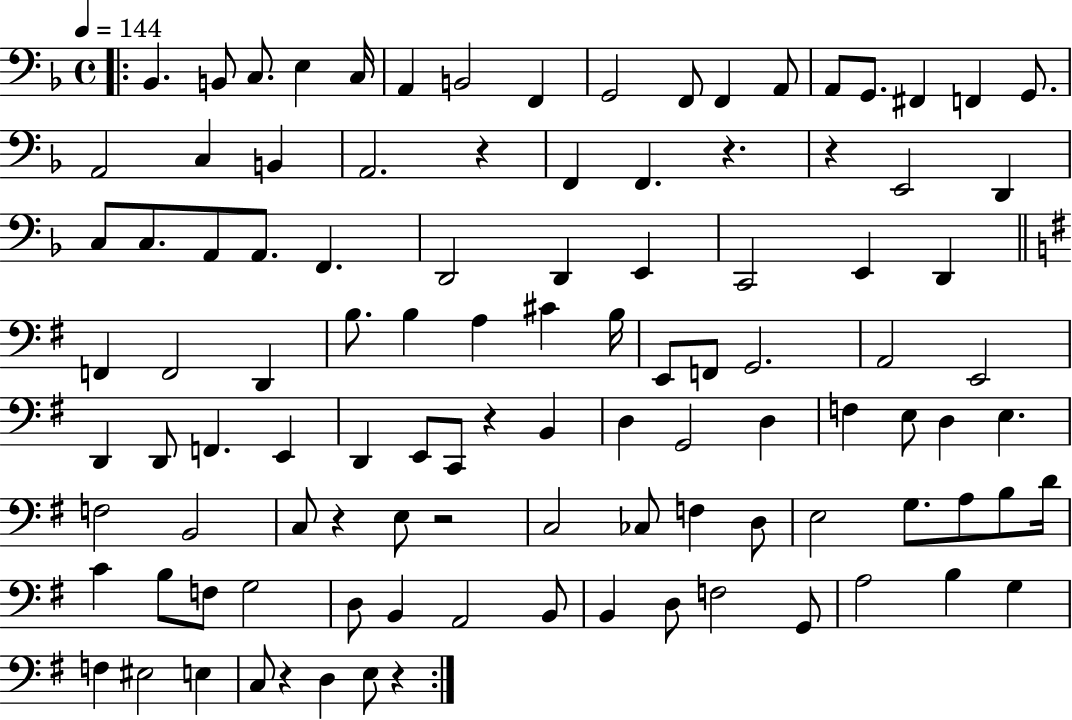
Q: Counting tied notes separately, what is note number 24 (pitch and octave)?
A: E2